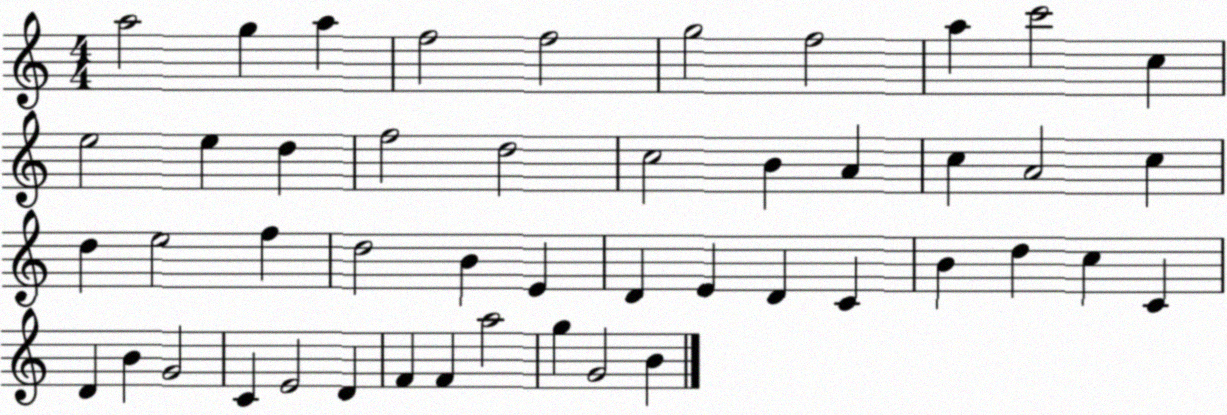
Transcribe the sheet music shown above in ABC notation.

X:1
T:
M:4/4
L:1/8
K:C
a4 g2 a2 | f4 f4 | g4 f4 | a2 c'4 c2 |
e4 e2 d2 | f4 d4 | c4 B2 A2 | c2 A4 c2 |
d2 e4 f2 | d4 B2 E2 | D2 E2 D2 C2 | B2 d2 c2 C2 |
D2 B2 G4 | C2 E4 D2 | F2 F2 a4 | g2 G4 B2 |]